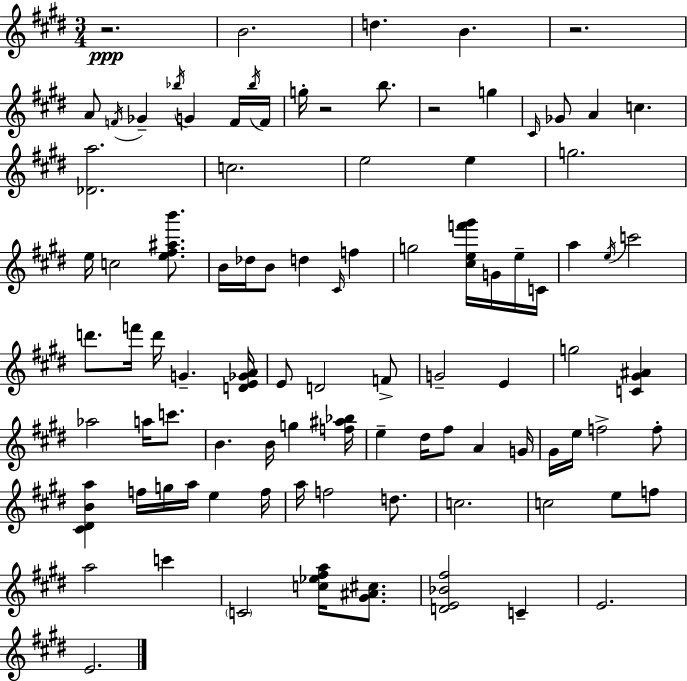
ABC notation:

X:1
T:
M:3/4
L:1/8
K:E
!ppp!z6 | B6 | =d3 B3 | z6 |
A {/=F/2} !tenuto!_G2 {/_b/2} =G2 =F/2 {/_b/2} =F/2 | .=g/2 z4 b3/2 | z4 =g2 | {C/2} _G A2 =c3 |
[_Da]6 | =c6 | e4 e2 | =g6 |
e/2 =c4 [ef^ab']3/2 | B/2 _d/2 B =d2 {C/2} =f2 | =g4 [ce=f'^g']/2 =G/2 !tenuto!e/2 =C/2 | a2 {/e/2} =c'4 |
=d'3/2 =f'/2 =d'/2 !tenuto!=G3 [=DE_GA]/2 | E =D4 !accent!=F | !tenuto!=G4 E2 | =g4 [=C^G^A]2 |
_a4 =a/2 =c'3/2 | B3 B/2 =g2 [=f^a_b]/2 | !tenuto!e2 d/2 f A2 =G/2 | G/2 e/2 !accent!=f4 .=f |
[CDBa]2 =f/2 =g/2 a/2 e2 =f/2 | a/2 =f4 =d3/2 | =c6 | =c4 e =f |
a4 =c'2 | =C4 [=c_efa]/2 [G^A^c]3/2 | [=DE_Bf]4 !tenuto!=C2 | E6 |
E6 |]